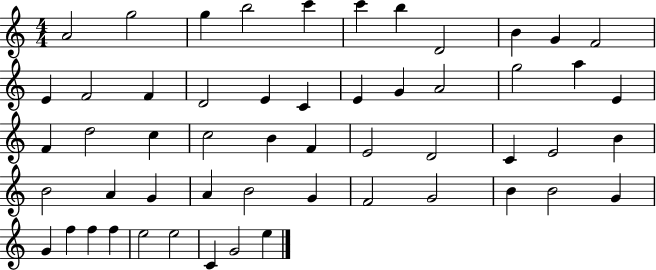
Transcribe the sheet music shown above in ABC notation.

X:1
T:
M:4/4
L:1/8
K:C
A4 g4 | g2 b4 c'2 | c'2 b2 D4 | B2 G2 F4 |
E2 F4 F2 | D4 E2 C2 | E2 G2 A4 | g4 a2 E2 |
F2 d4 c2 | c4 B2 F2 | E4 D4 | C2 E4 B2 |
B4 A2 G2 | A2 B4 G2 | F4 G4 | B2 B4 G2 |
G2 f2 f2 f2 | e4 e4 | C2 G4 e2 |]